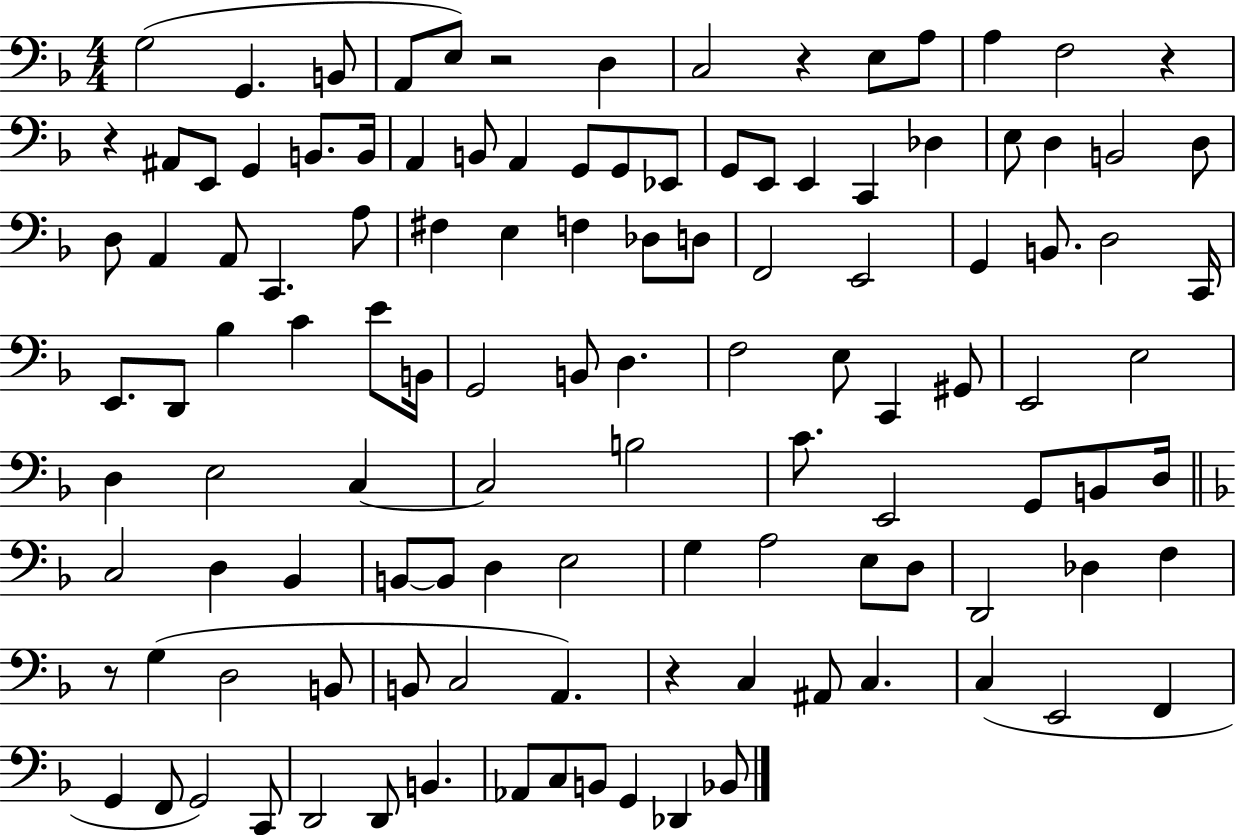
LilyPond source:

{
  \clef bass
  \numericTimeSignature
  \time 4/4
  \key f \major
  g2( g,4. b,8 | a,8 e8) r2 d4 | c2 r4 e8 a8 | a4 f2 r4 | \break r4 ais,8 e,8 g,4 b,8. b,16 | a,4 b,8 a,4 g,8 g,8 ees,8 | g,8 e,8 e,4 c,4 des4 | e8 d4 b,2 d8 | \break d8 a,4 a,8 c,4. a8 | fis4 e4 f4 des8 d8 | f,2 e,2 | g,4 b,8. d2 c,16 | \break e,8. d,8 bes4 c'4 e'8 b,16 | g,2 b,8 d4. | f2 e8 c,4 gis,8 | e,2 e2 | \break d4 e2 c4~ | c2 b2 | c'8. e,2 g,8 b,8 d16 | \bar "||" \break \key f \major c2 d4 bes,4 | b,8~ b,8 d4 e2 | g4 a2 e8 d8 | d,2 des4 f4 | \break r8 g4( d2 b,8 | b,8 c2 a,4.) | r4 c4 ais,8 c4. | c4( e,2 f,4 | \break g,4 f,8 g,2) c,8 | d,2 d,8 b,4. | aes,8 c8 b,8 g,4 des,4 bes,8 | \bar "|."
}